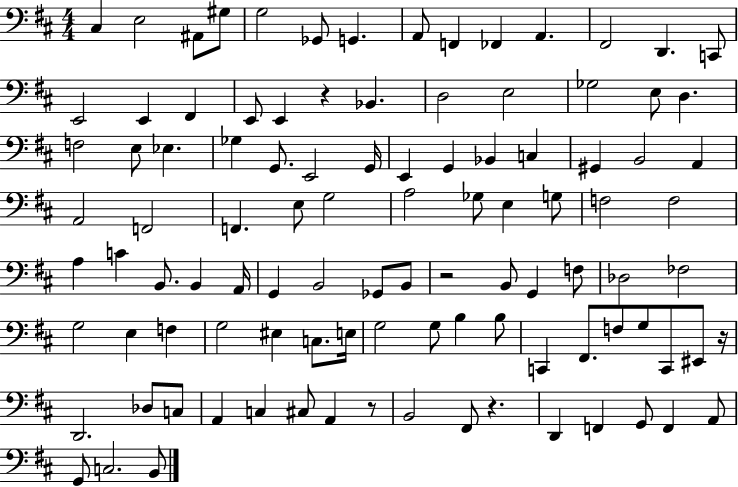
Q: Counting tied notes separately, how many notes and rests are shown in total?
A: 103